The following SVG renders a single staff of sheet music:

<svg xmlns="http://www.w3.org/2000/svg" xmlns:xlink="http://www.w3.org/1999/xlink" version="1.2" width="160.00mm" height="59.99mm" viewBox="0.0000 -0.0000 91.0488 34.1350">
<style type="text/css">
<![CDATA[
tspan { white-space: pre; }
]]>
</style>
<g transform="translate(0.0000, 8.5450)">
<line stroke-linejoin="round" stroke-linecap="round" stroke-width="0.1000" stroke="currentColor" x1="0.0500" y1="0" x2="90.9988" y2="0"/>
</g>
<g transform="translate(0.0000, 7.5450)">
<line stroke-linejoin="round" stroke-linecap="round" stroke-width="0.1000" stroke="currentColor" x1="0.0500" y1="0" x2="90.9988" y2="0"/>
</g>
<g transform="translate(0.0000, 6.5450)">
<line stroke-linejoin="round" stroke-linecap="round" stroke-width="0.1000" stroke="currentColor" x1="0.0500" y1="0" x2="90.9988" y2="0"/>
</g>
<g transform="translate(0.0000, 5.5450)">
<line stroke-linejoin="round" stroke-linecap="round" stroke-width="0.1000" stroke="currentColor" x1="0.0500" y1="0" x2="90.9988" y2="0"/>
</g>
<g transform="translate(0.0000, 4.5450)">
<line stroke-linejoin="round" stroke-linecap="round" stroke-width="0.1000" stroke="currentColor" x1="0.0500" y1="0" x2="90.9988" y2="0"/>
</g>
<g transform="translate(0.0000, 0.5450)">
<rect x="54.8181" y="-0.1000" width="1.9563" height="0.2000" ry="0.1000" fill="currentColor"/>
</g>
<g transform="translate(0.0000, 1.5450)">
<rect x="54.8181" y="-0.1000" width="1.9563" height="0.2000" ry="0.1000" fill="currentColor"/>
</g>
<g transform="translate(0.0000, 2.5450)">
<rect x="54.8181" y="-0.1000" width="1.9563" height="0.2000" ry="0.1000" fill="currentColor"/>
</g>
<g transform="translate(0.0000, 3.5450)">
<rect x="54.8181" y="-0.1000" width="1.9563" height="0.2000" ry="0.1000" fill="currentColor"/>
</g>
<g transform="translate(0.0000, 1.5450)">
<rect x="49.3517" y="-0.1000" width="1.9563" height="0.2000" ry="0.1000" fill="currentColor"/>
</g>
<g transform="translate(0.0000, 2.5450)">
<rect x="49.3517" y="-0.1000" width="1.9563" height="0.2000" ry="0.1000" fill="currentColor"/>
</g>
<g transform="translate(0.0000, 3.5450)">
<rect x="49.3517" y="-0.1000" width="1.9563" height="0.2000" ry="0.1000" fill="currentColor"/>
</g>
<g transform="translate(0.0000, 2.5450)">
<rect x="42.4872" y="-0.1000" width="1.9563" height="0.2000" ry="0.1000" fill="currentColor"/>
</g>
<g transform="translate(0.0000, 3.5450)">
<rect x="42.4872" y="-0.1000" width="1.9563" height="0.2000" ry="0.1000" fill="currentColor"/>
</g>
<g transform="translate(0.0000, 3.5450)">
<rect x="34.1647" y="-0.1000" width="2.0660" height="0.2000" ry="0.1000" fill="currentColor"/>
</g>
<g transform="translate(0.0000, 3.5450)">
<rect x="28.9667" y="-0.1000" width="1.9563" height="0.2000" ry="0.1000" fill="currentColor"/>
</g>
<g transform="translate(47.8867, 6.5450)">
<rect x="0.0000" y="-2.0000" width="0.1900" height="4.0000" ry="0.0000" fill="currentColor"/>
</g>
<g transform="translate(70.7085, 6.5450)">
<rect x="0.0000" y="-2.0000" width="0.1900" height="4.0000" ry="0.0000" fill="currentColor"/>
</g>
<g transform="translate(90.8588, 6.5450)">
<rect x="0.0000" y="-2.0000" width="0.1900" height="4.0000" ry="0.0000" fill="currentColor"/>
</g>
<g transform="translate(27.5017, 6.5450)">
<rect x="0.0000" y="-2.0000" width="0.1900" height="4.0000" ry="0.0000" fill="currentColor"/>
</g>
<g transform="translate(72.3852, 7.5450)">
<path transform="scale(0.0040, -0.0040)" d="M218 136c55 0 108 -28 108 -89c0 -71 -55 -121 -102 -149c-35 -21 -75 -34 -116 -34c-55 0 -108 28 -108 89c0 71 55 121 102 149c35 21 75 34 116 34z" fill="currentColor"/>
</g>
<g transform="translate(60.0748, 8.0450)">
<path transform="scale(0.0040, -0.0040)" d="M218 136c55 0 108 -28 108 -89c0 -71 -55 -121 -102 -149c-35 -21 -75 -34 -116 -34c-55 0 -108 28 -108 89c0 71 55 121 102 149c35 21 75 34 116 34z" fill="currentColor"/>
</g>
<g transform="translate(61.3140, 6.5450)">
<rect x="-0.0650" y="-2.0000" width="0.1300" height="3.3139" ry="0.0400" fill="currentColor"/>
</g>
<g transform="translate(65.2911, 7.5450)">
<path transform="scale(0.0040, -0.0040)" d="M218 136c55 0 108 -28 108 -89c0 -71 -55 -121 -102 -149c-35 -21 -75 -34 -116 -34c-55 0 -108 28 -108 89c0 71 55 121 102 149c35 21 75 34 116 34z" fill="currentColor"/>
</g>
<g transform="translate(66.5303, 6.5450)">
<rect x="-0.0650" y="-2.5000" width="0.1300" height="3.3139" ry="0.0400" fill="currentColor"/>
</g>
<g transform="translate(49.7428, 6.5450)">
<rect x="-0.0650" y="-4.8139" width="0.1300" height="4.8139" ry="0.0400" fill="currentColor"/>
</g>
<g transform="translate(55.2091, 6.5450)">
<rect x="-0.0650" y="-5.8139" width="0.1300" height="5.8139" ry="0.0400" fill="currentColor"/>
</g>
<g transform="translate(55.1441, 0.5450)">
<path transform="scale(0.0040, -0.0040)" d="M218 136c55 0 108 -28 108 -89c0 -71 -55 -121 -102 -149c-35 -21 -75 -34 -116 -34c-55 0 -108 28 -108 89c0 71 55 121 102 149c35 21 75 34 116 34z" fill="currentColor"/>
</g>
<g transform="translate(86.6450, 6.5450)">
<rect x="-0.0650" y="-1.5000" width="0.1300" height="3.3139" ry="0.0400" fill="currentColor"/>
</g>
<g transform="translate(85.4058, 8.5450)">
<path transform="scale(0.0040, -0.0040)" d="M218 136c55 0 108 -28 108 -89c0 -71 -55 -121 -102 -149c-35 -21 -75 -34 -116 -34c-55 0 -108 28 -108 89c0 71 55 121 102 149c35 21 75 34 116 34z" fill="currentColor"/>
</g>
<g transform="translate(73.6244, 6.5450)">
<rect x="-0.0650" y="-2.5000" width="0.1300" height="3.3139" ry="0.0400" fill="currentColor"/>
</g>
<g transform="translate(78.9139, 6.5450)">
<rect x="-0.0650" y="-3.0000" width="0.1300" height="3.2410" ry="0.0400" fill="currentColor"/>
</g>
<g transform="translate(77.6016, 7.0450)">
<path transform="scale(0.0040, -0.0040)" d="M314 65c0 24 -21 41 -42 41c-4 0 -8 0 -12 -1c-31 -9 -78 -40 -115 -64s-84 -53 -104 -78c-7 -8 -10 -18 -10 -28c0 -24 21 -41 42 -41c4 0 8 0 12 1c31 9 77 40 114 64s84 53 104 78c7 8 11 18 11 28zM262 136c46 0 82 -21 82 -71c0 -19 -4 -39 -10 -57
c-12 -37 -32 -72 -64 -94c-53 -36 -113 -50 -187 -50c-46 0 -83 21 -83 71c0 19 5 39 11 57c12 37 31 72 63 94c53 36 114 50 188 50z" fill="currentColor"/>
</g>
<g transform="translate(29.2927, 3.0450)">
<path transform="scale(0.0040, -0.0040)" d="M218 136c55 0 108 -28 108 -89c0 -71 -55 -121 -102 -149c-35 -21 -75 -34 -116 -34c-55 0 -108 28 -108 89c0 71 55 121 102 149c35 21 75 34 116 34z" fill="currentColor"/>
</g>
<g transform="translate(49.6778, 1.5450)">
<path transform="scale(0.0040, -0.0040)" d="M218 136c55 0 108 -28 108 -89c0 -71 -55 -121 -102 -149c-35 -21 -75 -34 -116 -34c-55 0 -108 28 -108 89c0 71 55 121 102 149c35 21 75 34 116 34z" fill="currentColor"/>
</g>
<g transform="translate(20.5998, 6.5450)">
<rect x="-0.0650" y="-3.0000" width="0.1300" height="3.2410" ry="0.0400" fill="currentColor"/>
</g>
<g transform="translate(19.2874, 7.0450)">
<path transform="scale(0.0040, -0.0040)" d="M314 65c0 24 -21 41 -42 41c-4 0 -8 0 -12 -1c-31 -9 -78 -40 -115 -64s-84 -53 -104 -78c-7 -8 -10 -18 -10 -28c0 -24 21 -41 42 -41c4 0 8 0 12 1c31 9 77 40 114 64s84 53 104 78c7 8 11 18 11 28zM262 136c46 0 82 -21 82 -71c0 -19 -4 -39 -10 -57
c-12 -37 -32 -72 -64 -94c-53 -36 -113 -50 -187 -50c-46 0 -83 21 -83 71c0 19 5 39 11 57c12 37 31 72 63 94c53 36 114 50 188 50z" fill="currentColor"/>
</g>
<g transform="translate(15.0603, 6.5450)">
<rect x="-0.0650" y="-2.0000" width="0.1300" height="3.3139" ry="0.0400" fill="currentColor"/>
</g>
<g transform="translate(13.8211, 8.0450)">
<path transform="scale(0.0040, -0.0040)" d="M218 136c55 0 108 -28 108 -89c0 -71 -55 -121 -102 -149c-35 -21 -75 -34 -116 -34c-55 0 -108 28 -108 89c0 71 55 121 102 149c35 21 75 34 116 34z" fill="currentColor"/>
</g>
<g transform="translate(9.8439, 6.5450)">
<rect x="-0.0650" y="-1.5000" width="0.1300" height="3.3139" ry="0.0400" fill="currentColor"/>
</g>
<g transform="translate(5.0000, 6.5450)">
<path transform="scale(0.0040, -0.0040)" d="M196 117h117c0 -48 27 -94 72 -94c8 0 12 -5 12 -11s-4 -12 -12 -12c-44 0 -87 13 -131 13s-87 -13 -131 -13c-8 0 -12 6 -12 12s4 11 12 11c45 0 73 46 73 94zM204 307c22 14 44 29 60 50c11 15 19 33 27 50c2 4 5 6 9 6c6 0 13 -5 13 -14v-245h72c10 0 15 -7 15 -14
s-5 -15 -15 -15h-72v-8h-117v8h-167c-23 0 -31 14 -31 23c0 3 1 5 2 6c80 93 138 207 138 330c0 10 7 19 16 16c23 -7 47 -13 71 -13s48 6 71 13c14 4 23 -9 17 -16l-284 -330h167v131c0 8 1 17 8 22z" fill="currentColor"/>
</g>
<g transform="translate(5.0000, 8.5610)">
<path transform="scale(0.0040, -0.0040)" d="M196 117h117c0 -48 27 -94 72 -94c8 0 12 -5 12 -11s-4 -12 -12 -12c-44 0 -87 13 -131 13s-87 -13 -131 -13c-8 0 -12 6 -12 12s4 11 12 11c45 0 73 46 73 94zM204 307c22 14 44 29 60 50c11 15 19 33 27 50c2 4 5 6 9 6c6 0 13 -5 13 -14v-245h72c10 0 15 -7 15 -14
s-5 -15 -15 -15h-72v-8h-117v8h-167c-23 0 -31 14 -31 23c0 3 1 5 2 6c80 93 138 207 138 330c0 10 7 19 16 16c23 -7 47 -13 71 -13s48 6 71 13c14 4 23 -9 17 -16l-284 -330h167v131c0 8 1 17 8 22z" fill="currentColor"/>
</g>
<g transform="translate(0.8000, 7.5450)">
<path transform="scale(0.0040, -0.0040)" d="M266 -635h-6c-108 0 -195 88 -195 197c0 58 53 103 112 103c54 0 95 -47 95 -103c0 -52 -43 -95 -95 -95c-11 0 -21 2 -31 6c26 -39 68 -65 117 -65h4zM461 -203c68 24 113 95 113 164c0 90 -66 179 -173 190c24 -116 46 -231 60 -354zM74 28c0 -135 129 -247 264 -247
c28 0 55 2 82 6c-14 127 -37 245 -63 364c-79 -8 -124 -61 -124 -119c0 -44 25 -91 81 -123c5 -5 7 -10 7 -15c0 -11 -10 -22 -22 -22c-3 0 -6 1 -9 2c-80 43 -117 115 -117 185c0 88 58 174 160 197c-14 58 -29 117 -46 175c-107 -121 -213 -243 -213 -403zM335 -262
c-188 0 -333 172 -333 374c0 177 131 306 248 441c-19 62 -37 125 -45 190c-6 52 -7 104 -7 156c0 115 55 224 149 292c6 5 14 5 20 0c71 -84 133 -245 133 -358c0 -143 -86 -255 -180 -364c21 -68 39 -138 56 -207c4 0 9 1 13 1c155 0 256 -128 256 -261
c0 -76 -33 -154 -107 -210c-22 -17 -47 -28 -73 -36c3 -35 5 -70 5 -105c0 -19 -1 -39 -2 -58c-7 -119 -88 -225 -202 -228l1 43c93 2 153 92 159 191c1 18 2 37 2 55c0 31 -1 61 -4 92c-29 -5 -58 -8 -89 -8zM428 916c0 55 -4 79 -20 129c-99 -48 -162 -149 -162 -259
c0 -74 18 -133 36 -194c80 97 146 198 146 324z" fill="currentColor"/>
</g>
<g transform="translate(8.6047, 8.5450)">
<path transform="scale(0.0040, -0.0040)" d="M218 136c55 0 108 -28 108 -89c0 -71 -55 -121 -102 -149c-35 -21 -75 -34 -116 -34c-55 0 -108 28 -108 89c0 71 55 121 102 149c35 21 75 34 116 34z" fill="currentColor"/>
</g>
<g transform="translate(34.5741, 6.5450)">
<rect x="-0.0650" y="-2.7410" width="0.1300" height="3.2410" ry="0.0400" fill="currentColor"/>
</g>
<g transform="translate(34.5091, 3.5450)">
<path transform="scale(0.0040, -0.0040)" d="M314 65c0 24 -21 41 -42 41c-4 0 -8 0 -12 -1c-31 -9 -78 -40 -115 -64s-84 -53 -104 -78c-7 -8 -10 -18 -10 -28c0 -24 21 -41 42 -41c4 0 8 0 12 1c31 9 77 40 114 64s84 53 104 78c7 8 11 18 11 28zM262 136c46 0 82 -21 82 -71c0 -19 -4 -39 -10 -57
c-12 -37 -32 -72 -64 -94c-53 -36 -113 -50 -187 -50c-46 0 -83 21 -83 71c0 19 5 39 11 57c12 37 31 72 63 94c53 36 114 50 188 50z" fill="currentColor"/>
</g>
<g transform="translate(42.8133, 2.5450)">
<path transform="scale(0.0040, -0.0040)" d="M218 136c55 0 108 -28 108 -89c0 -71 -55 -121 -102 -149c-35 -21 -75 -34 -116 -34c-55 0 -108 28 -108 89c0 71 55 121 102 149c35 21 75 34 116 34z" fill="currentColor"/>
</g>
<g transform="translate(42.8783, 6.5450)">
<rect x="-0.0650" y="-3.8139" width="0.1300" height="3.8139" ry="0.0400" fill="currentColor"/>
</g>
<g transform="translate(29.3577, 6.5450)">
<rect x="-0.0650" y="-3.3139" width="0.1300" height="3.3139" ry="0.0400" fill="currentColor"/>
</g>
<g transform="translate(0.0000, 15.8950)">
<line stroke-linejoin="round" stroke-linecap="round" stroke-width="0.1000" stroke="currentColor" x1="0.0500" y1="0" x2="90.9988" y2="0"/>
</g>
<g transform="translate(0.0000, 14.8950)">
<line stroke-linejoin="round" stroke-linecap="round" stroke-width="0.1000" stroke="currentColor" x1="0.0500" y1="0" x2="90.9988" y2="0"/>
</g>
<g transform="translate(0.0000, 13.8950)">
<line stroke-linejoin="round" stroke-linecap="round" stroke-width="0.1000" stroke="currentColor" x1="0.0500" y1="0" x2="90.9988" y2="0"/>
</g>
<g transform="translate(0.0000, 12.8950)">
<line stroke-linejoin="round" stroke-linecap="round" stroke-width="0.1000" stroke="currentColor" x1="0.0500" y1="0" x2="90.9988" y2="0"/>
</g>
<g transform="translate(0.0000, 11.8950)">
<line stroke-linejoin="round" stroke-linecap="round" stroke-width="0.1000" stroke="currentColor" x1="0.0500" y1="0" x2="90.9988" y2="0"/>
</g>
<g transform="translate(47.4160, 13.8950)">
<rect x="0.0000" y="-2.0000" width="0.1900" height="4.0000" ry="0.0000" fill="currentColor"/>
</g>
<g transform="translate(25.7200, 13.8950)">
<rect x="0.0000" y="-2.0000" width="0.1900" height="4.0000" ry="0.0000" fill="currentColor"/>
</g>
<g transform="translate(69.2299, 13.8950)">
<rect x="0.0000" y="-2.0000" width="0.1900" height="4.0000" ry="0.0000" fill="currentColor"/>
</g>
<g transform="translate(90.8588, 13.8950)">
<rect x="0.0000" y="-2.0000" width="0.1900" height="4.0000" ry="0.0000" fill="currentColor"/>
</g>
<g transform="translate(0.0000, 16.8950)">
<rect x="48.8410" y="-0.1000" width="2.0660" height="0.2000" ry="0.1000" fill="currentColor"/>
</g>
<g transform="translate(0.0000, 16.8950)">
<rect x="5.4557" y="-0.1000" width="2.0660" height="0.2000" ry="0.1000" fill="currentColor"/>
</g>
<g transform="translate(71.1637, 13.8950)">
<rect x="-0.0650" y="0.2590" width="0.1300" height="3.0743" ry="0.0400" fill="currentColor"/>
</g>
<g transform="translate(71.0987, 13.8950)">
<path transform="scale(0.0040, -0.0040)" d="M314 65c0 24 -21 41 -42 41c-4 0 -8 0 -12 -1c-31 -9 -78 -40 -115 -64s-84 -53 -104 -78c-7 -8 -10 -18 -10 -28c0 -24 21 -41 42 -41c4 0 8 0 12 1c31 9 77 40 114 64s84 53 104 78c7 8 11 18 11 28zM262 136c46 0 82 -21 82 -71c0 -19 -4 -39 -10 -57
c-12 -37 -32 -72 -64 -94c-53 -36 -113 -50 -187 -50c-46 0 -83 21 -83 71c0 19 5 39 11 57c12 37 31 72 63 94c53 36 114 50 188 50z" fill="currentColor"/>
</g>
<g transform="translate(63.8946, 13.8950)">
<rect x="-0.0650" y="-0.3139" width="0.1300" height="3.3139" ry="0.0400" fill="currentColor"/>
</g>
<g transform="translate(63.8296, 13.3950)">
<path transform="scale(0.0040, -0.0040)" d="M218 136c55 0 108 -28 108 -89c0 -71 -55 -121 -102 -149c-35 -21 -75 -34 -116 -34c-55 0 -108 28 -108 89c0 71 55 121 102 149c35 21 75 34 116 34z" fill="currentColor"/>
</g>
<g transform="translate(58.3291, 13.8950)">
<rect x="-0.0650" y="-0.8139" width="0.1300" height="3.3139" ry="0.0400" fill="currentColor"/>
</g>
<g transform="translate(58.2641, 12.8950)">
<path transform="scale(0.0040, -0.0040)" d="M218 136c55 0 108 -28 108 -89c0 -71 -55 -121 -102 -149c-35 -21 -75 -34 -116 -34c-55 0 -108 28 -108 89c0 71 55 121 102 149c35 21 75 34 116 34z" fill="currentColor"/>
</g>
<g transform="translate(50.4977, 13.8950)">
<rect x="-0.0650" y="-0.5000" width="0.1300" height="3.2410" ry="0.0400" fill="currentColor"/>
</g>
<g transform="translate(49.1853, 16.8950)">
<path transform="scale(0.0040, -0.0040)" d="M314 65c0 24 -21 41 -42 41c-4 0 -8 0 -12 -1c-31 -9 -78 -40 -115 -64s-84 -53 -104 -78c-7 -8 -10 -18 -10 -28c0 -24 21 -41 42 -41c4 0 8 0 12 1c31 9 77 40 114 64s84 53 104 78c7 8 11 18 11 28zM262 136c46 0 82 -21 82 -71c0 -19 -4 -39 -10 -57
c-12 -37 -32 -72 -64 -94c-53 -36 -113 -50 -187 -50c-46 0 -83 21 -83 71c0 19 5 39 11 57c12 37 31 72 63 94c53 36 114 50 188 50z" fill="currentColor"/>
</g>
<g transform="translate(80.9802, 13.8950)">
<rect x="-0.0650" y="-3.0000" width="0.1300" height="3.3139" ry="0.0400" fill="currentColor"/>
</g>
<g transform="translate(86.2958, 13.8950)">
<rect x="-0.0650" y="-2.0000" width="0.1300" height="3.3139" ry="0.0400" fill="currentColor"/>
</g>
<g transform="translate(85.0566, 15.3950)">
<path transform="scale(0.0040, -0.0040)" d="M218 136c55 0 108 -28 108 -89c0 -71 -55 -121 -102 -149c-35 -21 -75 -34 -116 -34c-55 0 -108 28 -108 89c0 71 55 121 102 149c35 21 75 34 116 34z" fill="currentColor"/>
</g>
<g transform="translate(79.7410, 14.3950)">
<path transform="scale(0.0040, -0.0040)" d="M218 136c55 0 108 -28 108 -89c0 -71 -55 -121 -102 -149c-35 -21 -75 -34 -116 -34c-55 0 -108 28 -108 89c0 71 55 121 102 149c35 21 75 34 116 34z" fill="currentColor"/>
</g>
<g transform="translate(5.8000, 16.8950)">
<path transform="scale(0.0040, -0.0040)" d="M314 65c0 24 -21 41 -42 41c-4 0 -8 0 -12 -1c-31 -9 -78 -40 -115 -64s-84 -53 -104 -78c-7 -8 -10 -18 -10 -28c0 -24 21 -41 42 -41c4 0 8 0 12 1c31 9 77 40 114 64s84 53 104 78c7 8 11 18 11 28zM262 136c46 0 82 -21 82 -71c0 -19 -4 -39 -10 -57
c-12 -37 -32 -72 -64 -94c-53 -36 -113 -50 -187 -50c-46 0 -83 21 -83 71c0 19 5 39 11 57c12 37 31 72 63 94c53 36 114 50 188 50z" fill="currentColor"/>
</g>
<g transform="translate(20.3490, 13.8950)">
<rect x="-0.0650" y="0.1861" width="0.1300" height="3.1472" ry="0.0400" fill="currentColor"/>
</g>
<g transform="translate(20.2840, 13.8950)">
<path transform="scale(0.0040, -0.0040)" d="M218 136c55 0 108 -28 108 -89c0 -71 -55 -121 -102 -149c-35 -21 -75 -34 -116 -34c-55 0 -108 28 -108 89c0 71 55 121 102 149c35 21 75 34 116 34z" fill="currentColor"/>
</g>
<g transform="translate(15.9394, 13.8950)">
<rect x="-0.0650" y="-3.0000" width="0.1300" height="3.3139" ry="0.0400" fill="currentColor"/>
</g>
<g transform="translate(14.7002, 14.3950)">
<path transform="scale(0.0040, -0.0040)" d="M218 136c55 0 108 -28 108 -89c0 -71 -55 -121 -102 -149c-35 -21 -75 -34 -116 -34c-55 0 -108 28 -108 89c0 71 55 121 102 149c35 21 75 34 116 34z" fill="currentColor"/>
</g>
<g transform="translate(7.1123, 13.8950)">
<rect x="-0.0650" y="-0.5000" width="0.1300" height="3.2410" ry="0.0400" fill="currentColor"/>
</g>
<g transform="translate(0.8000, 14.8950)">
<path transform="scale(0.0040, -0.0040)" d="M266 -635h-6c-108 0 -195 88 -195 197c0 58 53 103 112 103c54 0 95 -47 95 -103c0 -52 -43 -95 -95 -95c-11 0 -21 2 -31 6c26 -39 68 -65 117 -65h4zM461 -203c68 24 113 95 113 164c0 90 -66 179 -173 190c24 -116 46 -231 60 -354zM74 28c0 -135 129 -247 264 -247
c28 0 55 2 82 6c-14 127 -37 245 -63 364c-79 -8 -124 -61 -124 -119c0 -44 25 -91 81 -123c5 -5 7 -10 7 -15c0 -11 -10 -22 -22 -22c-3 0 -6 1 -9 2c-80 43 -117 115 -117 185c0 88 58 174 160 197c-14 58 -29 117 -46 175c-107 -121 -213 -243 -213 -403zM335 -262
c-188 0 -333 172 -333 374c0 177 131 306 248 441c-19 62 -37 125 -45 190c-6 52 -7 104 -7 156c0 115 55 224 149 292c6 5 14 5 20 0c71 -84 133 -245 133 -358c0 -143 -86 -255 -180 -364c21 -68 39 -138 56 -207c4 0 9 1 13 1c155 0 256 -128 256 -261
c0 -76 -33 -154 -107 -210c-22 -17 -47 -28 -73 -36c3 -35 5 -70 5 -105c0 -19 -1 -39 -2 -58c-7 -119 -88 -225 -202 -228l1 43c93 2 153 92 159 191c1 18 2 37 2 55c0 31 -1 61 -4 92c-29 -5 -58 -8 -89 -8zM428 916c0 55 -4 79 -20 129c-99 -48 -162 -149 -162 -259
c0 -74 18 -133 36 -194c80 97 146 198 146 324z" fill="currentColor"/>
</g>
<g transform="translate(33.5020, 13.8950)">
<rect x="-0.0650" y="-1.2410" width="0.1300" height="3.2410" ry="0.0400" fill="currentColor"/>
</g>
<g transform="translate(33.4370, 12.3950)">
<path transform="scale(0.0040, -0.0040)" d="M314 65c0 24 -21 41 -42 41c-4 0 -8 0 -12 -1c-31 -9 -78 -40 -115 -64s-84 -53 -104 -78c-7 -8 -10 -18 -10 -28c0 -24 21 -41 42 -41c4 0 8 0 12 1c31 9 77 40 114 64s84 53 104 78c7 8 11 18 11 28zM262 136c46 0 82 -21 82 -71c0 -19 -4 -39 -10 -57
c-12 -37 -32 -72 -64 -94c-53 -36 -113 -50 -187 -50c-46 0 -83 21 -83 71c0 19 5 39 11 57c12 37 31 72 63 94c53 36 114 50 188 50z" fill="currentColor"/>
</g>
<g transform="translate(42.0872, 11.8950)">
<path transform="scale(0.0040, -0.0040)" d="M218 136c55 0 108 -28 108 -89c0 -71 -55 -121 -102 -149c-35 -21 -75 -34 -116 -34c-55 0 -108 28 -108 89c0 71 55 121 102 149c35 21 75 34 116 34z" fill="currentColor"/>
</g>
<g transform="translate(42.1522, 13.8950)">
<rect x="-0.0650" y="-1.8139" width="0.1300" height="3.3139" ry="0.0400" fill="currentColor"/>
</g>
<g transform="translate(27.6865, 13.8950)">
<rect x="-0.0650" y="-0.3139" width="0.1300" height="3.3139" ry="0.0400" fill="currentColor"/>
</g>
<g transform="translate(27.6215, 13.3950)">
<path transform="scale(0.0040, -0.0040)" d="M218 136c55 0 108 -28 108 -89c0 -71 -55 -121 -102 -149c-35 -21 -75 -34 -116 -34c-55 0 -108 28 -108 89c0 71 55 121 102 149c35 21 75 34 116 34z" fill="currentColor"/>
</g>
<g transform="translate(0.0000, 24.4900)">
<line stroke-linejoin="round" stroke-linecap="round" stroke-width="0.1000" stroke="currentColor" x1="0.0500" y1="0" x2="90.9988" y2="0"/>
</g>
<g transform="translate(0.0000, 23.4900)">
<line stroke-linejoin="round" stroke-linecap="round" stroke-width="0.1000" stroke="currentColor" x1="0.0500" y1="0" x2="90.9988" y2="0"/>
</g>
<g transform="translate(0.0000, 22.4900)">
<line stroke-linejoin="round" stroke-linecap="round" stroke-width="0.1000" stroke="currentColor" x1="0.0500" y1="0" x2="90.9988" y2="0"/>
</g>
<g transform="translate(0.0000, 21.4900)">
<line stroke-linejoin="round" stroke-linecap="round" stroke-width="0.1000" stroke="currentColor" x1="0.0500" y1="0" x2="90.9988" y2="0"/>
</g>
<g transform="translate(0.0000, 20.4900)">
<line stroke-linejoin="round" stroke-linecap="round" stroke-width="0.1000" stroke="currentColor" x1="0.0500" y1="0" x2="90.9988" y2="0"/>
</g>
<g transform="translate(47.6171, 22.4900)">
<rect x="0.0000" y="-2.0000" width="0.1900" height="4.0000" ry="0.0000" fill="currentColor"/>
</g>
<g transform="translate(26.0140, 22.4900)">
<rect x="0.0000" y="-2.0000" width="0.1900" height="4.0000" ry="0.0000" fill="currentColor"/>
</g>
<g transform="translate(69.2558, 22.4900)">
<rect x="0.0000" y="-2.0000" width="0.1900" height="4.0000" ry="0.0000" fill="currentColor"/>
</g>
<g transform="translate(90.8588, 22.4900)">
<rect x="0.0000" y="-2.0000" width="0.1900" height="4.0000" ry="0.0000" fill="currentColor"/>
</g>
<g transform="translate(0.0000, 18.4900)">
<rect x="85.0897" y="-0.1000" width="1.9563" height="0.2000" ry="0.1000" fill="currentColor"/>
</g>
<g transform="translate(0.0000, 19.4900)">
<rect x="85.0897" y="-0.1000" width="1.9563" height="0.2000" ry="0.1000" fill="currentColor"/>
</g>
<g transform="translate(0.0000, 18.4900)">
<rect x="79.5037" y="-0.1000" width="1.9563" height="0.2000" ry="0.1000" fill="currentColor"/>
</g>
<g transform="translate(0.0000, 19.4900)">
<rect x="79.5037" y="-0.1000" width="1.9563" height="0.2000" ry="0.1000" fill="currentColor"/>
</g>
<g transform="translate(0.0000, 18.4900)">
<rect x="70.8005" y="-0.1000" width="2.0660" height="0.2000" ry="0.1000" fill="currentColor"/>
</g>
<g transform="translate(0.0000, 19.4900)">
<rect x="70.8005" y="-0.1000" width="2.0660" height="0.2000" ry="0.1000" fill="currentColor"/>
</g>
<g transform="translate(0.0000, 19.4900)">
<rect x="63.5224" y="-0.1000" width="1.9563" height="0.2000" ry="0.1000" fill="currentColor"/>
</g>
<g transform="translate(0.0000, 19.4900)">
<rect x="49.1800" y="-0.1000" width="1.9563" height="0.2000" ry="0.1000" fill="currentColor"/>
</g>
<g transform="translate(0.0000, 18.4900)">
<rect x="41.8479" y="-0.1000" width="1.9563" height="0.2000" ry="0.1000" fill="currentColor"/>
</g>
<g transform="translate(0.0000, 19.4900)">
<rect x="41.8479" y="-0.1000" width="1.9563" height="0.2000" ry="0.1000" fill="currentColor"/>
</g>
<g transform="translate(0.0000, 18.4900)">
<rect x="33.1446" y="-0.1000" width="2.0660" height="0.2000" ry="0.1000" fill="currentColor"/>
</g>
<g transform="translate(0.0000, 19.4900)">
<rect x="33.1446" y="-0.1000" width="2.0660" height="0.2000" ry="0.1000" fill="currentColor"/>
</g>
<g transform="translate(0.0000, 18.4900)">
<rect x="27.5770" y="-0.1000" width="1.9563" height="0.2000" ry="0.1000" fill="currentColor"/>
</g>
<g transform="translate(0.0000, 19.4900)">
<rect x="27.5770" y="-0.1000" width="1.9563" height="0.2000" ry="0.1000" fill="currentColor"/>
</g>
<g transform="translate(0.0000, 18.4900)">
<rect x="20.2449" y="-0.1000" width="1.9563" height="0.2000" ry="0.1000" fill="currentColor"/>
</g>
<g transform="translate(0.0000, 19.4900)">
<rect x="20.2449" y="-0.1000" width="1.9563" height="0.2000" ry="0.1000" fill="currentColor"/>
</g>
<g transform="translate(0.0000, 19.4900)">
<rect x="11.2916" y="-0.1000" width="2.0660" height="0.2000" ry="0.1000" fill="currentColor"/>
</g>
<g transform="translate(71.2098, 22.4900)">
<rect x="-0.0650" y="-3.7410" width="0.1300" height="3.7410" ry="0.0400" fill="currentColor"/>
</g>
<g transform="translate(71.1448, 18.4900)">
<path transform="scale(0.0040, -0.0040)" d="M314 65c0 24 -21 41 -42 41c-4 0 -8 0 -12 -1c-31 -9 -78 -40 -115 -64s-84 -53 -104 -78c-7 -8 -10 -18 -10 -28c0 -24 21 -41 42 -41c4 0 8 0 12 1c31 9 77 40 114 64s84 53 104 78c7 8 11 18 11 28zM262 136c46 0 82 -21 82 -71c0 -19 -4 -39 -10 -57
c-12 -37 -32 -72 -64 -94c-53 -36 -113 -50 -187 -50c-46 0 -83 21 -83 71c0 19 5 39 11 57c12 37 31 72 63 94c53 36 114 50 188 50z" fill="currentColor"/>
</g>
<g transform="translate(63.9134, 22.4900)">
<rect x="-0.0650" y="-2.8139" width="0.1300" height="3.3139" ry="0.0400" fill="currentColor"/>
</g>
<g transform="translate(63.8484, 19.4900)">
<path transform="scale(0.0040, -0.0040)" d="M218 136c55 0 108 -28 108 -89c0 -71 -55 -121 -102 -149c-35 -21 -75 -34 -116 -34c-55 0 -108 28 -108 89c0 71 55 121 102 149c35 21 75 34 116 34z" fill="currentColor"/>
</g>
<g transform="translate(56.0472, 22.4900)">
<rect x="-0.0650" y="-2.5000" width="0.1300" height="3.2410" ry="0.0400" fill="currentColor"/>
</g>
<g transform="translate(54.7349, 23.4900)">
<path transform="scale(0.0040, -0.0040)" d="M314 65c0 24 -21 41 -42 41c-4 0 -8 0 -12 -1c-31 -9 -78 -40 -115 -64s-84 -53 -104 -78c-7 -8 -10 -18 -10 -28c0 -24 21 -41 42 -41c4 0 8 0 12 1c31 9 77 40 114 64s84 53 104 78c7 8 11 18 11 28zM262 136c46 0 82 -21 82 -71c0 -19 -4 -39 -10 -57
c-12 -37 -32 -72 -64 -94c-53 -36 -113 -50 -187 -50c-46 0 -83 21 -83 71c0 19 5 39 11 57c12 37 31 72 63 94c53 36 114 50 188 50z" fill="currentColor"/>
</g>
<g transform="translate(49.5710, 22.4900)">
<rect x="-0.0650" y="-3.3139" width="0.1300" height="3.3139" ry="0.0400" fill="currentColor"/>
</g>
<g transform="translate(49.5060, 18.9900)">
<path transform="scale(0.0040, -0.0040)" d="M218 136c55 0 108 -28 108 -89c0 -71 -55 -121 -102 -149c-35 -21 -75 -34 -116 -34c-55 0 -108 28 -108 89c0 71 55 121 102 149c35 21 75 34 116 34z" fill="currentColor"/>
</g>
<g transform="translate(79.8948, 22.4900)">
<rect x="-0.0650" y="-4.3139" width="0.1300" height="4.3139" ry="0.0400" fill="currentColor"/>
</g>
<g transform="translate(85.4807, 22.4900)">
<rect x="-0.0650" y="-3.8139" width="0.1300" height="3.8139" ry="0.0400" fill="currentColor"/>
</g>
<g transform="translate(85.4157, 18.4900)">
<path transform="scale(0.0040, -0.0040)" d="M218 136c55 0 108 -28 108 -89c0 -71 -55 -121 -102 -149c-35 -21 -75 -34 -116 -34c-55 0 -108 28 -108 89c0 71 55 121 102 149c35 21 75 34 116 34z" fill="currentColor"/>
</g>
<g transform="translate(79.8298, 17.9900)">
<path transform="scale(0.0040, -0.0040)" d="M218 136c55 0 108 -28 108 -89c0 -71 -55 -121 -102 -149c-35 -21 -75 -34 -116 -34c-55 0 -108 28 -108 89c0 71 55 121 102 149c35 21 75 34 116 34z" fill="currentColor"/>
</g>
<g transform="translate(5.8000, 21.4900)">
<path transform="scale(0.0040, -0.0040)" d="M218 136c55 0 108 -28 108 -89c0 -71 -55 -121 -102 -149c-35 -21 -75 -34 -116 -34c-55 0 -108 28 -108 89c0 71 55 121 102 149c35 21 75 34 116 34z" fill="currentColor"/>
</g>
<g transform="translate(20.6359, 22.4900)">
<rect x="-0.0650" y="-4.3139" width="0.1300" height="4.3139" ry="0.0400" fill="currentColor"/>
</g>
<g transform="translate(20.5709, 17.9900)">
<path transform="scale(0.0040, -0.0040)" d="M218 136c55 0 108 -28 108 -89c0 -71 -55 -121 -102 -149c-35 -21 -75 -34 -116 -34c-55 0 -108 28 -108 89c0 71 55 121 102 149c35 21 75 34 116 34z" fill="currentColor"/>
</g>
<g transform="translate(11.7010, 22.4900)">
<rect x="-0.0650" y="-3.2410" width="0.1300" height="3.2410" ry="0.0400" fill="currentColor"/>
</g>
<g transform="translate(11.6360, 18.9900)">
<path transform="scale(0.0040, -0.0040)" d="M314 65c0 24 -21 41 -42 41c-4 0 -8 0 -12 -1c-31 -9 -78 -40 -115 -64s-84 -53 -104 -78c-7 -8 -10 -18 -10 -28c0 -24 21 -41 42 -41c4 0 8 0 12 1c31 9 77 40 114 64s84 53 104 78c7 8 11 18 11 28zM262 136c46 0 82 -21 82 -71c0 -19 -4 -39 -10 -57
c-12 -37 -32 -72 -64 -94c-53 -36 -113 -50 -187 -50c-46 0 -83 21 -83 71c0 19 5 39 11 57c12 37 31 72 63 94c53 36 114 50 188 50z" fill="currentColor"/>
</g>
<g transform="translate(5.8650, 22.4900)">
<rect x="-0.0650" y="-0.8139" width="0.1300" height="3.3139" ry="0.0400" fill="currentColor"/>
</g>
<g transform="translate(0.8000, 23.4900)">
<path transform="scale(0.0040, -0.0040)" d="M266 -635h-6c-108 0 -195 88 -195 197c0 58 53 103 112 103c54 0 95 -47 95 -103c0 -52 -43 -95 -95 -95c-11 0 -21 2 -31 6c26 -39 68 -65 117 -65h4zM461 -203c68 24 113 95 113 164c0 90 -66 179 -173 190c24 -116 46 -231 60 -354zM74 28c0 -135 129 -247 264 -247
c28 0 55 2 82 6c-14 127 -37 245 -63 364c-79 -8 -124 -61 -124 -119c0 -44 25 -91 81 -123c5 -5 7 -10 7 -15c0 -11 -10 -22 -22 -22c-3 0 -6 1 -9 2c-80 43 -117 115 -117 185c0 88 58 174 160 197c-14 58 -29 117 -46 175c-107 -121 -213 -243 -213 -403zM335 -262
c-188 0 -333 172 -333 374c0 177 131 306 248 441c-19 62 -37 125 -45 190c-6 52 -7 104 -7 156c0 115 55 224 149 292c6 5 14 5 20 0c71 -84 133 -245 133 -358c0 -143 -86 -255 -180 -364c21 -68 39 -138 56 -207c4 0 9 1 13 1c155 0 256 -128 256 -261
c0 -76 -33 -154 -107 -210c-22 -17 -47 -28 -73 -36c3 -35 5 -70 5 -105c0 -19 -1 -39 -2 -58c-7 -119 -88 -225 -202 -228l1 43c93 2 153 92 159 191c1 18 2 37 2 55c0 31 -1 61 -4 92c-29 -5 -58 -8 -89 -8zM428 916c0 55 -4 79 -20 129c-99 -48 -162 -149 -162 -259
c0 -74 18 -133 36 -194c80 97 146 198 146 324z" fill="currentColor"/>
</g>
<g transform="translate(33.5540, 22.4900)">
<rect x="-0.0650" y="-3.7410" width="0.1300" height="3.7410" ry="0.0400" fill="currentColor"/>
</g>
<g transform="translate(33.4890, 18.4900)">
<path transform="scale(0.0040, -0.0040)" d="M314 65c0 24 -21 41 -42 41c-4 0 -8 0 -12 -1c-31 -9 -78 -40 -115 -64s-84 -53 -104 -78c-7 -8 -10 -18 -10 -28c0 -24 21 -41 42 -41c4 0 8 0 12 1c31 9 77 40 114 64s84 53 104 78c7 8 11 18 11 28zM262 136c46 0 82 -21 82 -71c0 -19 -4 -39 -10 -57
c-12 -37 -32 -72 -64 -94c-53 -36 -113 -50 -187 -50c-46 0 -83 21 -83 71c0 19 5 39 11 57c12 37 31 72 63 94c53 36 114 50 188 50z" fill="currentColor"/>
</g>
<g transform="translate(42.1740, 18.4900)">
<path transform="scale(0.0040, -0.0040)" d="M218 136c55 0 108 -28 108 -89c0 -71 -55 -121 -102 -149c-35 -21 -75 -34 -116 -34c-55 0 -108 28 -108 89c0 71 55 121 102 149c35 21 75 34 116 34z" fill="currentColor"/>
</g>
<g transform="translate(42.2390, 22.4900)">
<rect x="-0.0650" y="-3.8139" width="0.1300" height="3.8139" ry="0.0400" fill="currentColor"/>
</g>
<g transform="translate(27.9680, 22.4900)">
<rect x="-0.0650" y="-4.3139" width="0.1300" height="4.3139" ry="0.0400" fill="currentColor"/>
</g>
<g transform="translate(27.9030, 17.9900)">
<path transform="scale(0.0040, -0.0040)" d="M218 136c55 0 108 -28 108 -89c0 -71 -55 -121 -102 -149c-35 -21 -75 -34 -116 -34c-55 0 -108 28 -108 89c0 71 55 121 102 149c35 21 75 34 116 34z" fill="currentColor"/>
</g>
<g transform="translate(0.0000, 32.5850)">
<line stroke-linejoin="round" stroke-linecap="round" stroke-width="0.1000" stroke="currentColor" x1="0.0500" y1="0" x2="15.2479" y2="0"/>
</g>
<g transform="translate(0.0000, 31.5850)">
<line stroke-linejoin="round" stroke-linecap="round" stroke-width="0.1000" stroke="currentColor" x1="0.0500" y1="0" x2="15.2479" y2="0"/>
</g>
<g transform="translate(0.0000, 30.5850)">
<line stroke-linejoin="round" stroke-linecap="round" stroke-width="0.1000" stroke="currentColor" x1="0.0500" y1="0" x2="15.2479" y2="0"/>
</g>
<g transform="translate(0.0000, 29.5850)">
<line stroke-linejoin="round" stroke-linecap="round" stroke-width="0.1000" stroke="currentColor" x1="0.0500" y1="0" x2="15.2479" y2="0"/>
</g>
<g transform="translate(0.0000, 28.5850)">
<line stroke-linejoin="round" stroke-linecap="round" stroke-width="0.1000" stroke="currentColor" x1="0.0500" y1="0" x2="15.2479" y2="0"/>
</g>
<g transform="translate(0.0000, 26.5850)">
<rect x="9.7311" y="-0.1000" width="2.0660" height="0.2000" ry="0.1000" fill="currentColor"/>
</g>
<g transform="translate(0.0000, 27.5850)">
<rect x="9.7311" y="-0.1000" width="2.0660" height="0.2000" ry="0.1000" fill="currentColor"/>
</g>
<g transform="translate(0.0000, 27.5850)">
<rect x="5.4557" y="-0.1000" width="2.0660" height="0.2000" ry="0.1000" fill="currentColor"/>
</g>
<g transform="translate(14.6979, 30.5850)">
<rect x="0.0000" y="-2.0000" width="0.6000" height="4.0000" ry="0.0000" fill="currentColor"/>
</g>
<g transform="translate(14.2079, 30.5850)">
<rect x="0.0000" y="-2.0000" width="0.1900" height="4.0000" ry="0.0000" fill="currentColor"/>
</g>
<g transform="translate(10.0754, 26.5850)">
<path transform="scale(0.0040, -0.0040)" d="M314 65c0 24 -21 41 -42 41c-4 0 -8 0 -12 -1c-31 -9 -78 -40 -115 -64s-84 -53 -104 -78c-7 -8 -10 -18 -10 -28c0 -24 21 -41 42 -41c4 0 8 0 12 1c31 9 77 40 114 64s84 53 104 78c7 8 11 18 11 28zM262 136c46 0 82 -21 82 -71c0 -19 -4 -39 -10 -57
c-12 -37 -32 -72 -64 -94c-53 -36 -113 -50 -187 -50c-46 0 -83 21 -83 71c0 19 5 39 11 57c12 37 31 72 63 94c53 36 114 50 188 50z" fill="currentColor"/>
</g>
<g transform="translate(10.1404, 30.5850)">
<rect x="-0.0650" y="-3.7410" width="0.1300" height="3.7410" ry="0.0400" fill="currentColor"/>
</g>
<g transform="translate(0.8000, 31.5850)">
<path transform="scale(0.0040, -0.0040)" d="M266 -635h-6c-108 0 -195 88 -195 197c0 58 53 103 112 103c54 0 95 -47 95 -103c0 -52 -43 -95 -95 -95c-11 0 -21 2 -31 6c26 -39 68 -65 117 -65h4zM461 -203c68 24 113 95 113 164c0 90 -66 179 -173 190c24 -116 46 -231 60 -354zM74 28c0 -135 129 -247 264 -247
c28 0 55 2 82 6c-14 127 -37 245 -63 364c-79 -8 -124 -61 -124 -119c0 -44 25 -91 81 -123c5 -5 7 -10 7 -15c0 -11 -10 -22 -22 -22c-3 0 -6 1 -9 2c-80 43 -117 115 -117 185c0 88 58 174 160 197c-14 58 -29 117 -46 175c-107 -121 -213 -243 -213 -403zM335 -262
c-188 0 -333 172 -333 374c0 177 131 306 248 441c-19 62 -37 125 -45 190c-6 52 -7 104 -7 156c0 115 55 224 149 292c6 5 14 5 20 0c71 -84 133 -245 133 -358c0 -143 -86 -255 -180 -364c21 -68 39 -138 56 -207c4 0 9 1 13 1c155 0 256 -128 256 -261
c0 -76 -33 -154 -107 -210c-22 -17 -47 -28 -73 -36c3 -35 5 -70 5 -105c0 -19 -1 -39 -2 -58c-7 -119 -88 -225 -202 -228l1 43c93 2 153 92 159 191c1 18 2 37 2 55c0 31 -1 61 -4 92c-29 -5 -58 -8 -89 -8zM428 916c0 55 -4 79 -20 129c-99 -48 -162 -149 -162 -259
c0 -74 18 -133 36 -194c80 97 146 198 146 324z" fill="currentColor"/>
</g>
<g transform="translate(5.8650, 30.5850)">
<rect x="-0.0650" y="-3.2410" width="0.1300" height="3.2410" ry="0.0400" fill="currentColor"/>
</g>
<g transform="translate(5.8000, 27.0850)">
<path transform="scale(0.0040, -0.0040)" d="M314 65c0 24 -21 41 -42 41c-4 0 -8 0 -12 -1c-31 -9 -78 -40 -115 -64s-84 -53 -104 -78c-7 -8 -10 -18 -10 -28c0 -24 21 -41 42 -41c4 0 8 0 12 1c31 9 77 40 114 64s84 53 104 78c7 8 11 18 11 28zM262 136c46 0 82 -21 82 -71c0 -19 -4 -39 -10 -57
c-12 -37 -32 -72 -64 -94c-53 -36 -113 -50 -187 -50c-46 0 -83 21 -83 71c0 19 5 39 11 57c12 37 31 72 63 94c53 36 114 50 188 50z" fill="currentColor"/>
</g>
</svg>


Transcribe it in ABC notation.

X:1
T:
M:4/4
L:1/8
K:C
E2 F2 A4 | b2 a4 c'2 | e'2 g'2 F2 G2 | G2 A4 E2 |
C4 A2 B2 | c2 e4 f2 | C4 d2 c2 | B4 A2 F2 |
d2 b4 d'2 | d'2 c'4 c'2 | b2 G4 a2 | c'4 d'2 c'2 |
b4 c'4 |]